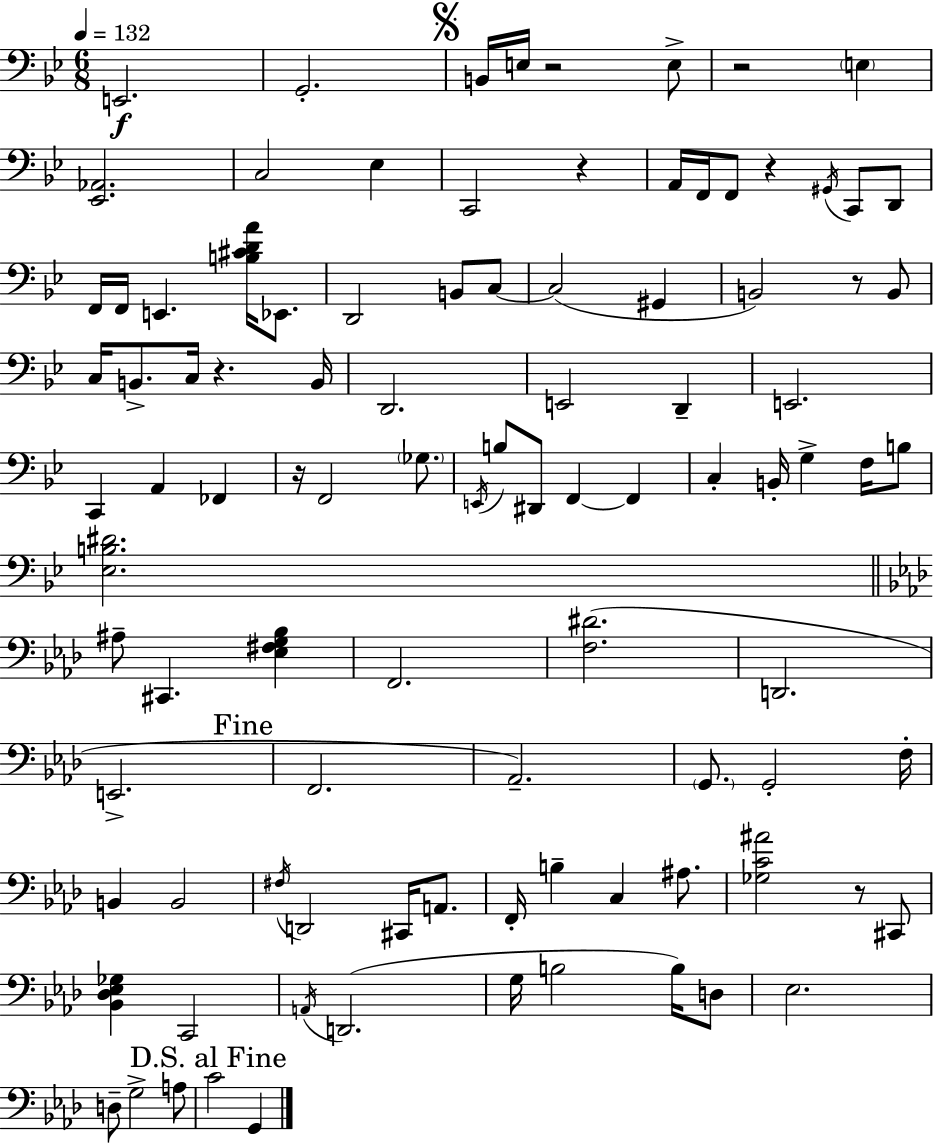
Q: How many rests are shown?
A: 8